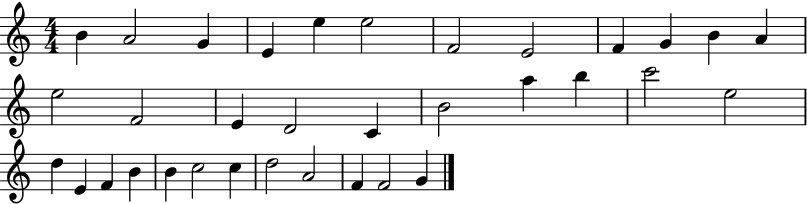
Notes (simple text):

B4/q A4/h G4/q E4/q E5/q E5/h F4/h E4/h F4/q G4/q B4/q A4/q E5/h F4/h E4/q D4/h C4/q B4/h A5/q B5/q C6/h E5/h D5/q E4/q F4/q B4/q B4/q C5/h C5/q D5/h A4/h F4/q F4/h G4/q